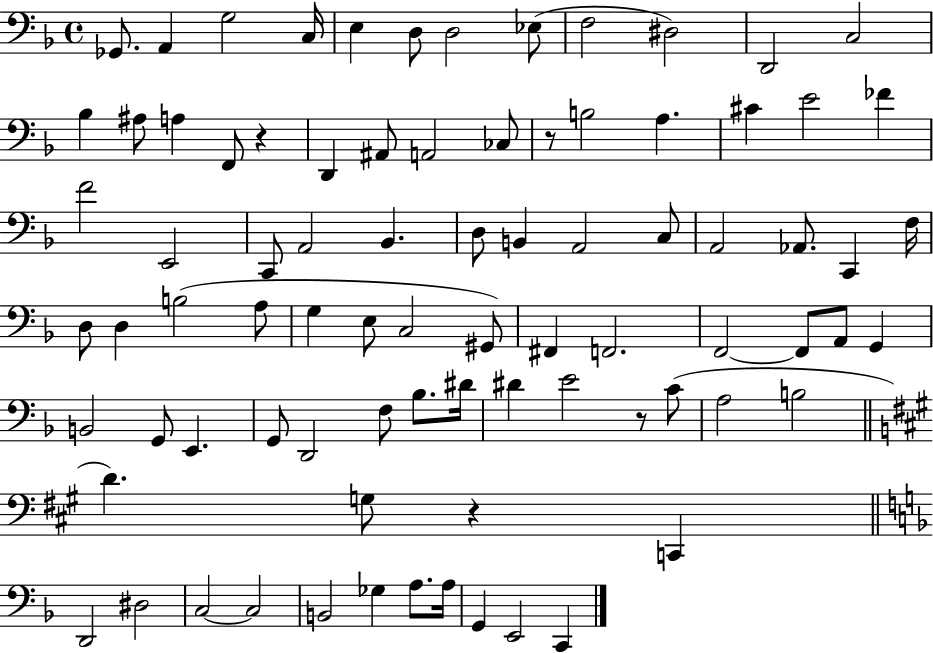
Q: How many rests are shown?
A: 4